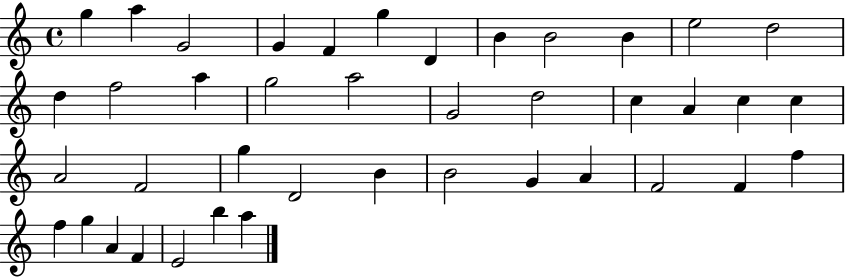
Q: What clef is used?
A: treble